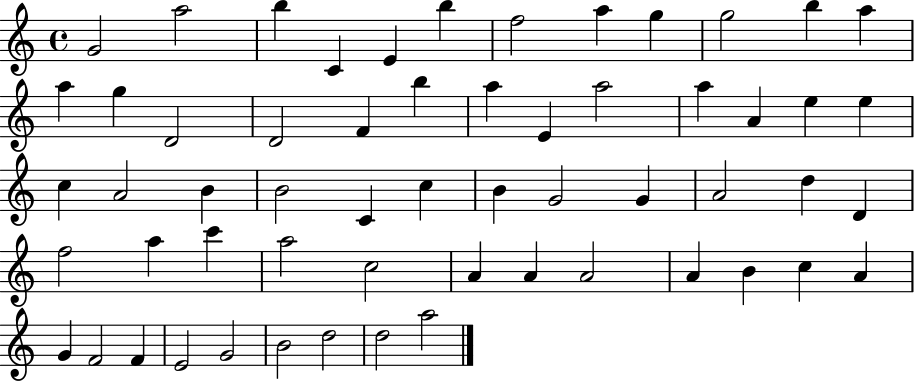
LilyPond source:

{
  \clef treble
  \time 4/4
  \defaultTimeSignature
  \key c \major
  g'2 a''2 | b''4 c'4 e'4 b''4 | f''2 a''4 g''4 | g''2 b''4 a''4 | \break a''4 g''4 d'2 | d'2 f'4 b''4 | a''4 e'4 a''2 | a''4 a'4 e''4 e''4 | \break c''4 a'2 b'4 | b'2 c'4 c''4 | b'4 g'2 g'4 | a'2 d''4 d'4 | \break f''2 a''4 c'''4 | a''2 c''2 | a'4 a'4 a'2 | a'4 b'4 c''4 a'4 | \break g'4 f'2 f'4 | e'2 g'2 | b'2 d''2 | d''2 a''2 | \break \bar "|."
}